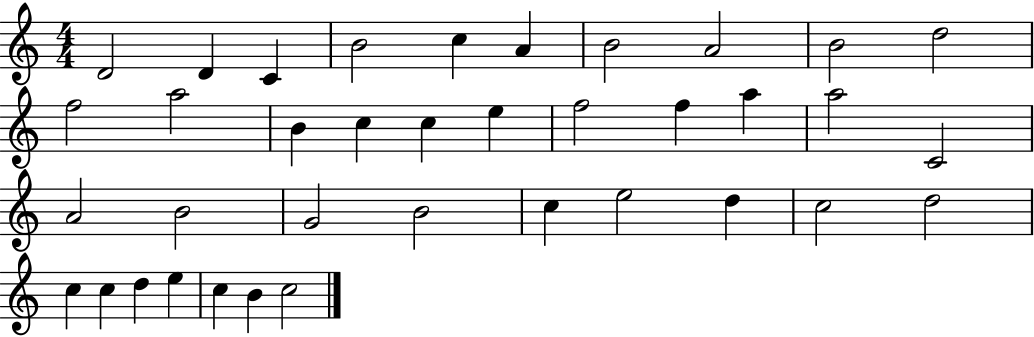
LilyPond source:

{
  \clef treble
  \numericTimeSignature
  \time 4/4
  \key c \major
  d'2 d'4 c'4 | b'2 c''4 a'4 | b'2 a'2 | b'2 d''2 | \break f''2 a''2 | b'4 c''4 c''4 e''4 | f''2 f''4 a''4 | a''2 c'2 | \break a'2 b'2 | g'2 b'2 | c''4 e''2 d''4 | c''2 d''2 | \break c''4 c''4 d''4 e''4 | c''4 b'4 c''2 | \bar "|."
}